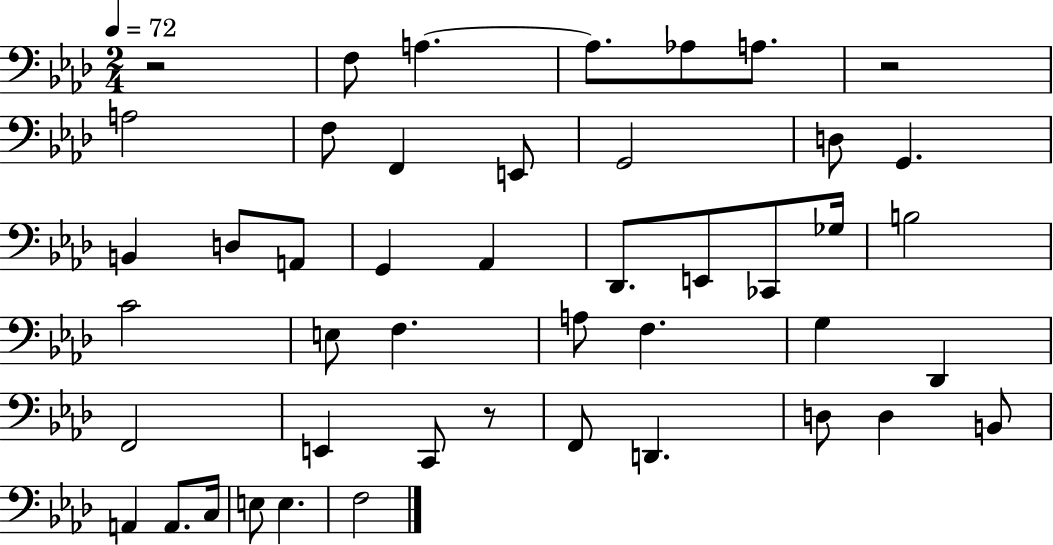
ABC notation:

X:1
T:
M:2/4
L:1/8
Q:1/4=72
K:Ab clef=bass
z4 | F, =A,3- | =A,3/2 _A, =A,3/2 | z4 |
=A,4 | F, F,,2 =E,, | G,,4 | =D, G,,3 |
=B,,2 =D, =A,, | G,,2 A,,2 | D,,3/2 =E,, _C,, _G,/2 | =B,4 |
C4 | =E, F,3 | =A, F,3 | G,2 D,,2 |
F,,4 | =E,,2 C,, z | F,, =D,,3 | =D, =D,2 =B,, |
=A,,2 =A,,3/2 C,/2 | =E, =E,3 | F,4 |]